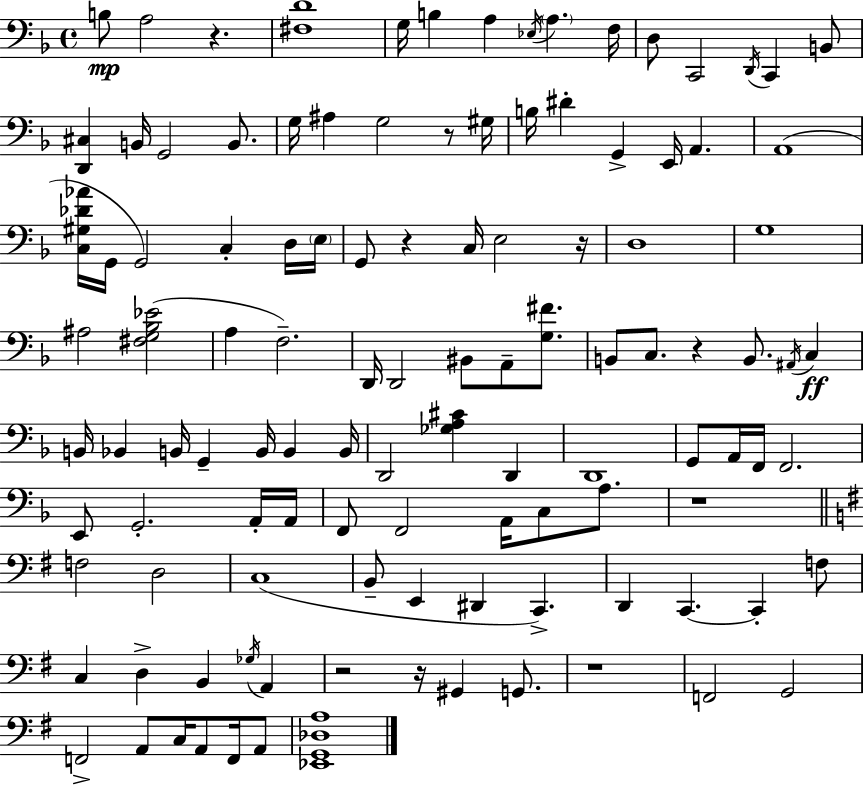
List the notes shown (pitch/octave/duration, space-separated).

B3/e A3/h R/q. [F#3,D4]/w G3/s B3/q A3/q {Eb3/s} A3/q. F3/s D3/e C2/h {D2/s} C2/q B2/e [D2,C#3]/q B2/s G2/h B2/e. G3/s A#3/q G3/h R/e G#3/s B3/s D#4/q G2/q E2/s A2/q. A2/w [C3,G#3,Db4,Ab4]/s G2/s G2/h C3/q D3/s E3/s G2/e R/q C3/s E3/h R/s D3/w G3/w A#3/h [F#3,G3,Bb3,Eb4]/h A3/q F3/h. D2/s D2/h B#2/e A2/e [G3,F#4]/e. B2/e C3/e. R/q B2/e. {A#2/s} C3/q B2/s Bb2/q B2/s G2/q B2/s B2/q B2/s D2/h [Gb3,A3,C#4]/q D2/q D2/w G2/e A2/s F2/s F2/h. E2/e G2/h. A2/s A2/s F2/e F2/h A2/s C3/e A3/e. R/w F3/h D3/h C3/w B2/e E2/q D#2/q C2/q. D2/q C2/q. C2/q F3/e C3/q D3/q B2/q {Gb3/s} A2/q R/h R/s G#2/q G2/e. R/w F2/h G2/h F2/h A2/e C3/s A2/e F2/s A2/e [Eb2,G2,Db3,A3]/w